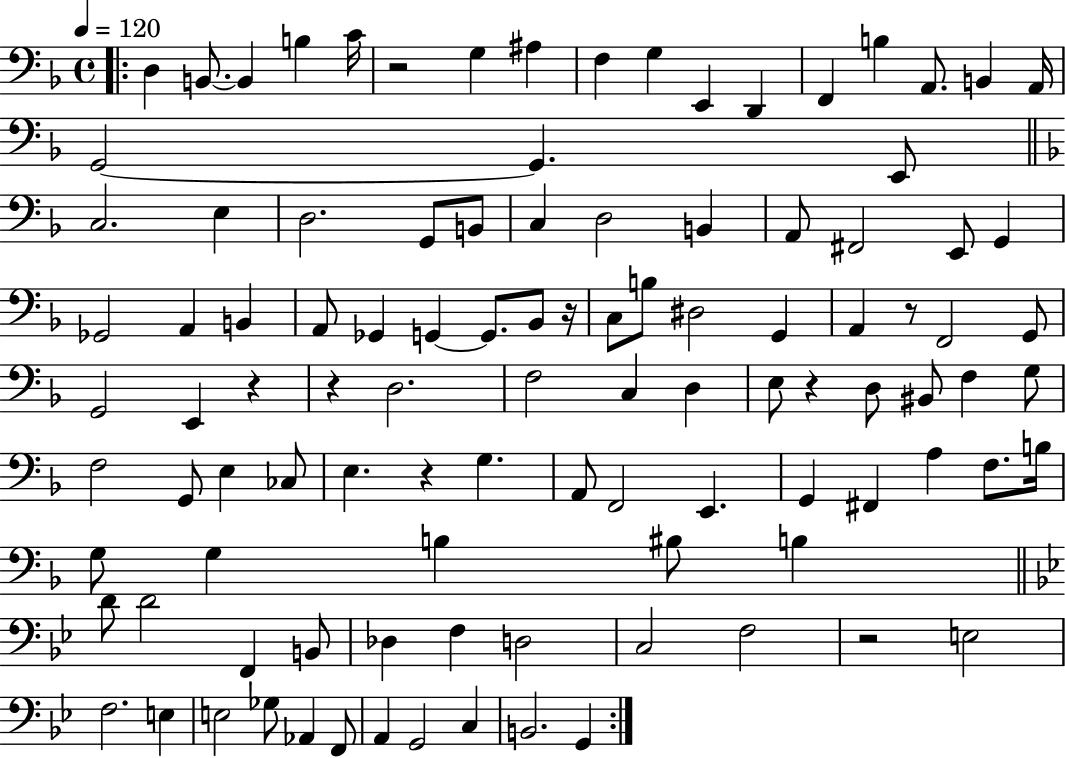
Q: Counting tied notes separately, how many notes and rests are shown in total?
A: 105